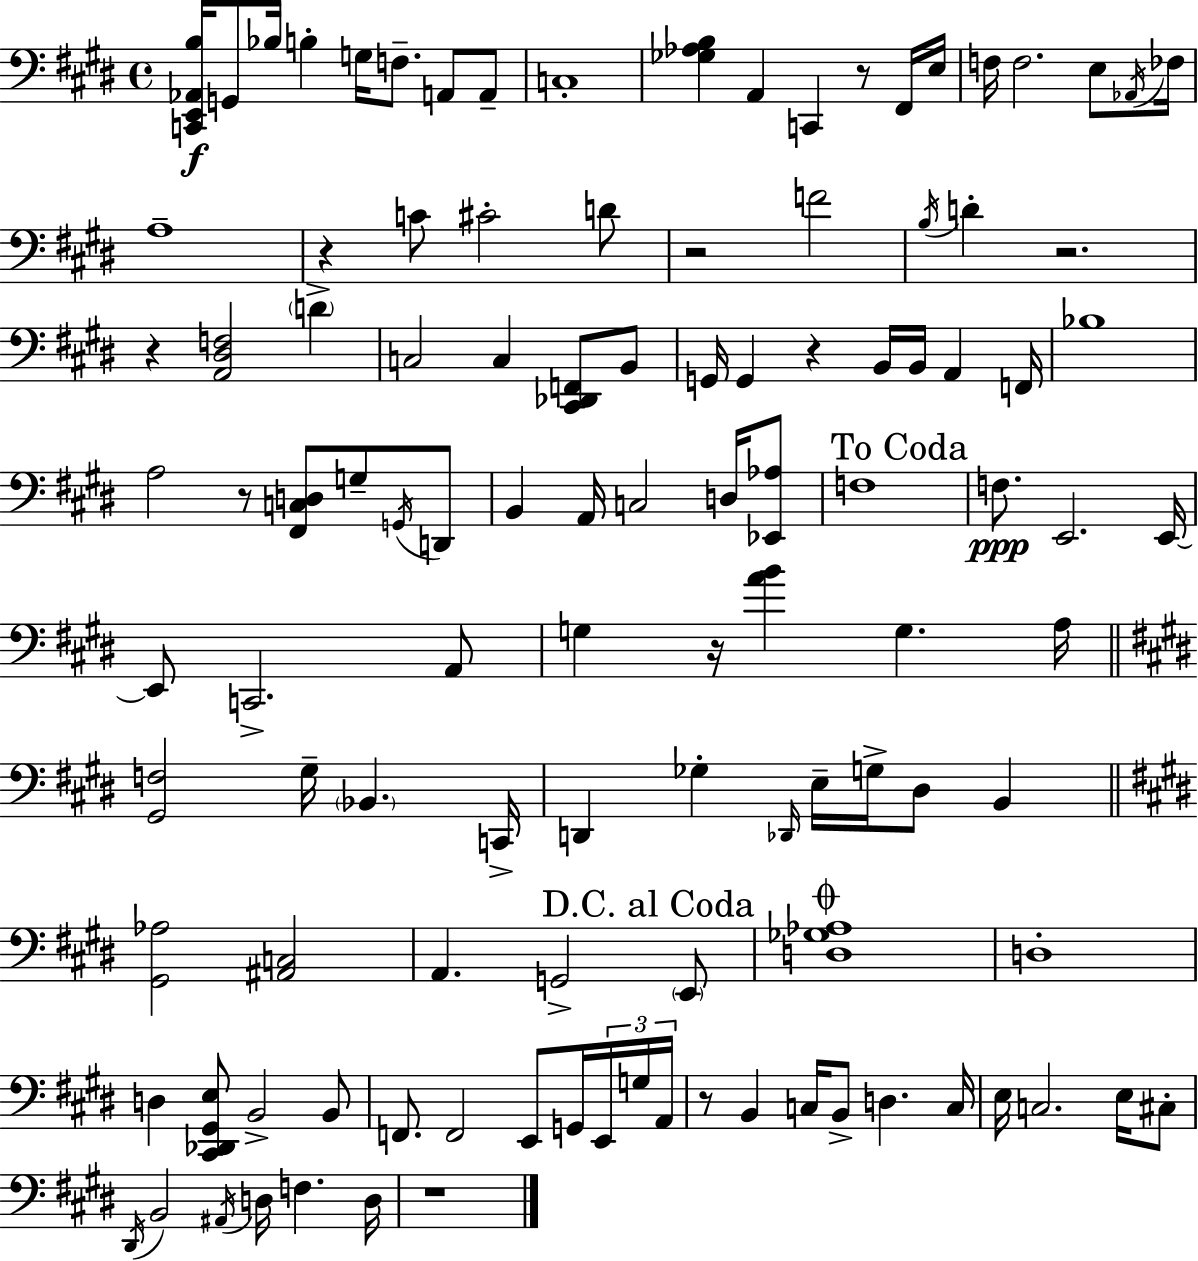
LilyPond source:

{
  \clef bass
  \time 4/4
  \defaultTimeSignature
  \key e \major
  <c, e, aes, b>16\f g,8 bes16 b4-. g16 f8.-- a,8 a,8-- | c1-. | <ges aes b>4 a,4 c,4 r8 fis,16 e16 | f16 f2. e8 \acciaccatura { aes,16 } fes16 | \break a1-- | r4 c'8 cis'2-. d'8 | r2 f'2 | \acciaccatura { b16 } d'4-. r2. | \break r4 <a, dis f>2 \parenthesize d'4-> | c2 c4 <cis, des, f,>8 b,8 | g,16 g,4 r4 b,16 b,16 a,4 f,16 | bes1 | \break a2 r8 <fis, c d>8 g8-- \acciaccatura { g,16 } d,8 | b,4 a,16 c2 d16 <ees, aes>8 | f1 | \once \override Score.RehearsalMark.break-visibility = #begin-of-line-invisible \once \override Score.RehearsalMark.self-alignment-X = #RIGHT \mark "To Coda" f8.\ppp e,2. e,16~ | \break e,8 c,2.-> a,8 | g4 r16 <a' b'>4 g4. a16 | \bar "||" \break \key e \major <gis, f>2 gis16-- \parenthesize bes,4. c,16-> | d,4 ges4-. \grace { des,16 } e16-- g16-> dis8 b,4 | \bar "||" \break \key e \major <gis, aes>2 <ais, c>2 | a,4. g,2-> \parenthesize e,8 | \once \override Score.RehearsalMark.break-visibility = #begin-of-line-invisible \once \override Score.RehearsalMark.self-alignment-X = #RIGHT \mark "D.C. al Coda" <>^\markup { \musicglyph "scripts.coda" } <d ges aes>1 | d1-. | \break d4 <cis, des, gis, e>8 b,2-> b,8 | f,8. f,2 e,8 g,16 \tuplet 3/2 { e,16 g16 a,16 } | r8 b,4 c16 b,8-> d4. c16 | e16 c2. e16 cis8-. | \break \acciaccatura { dis,16 } b,2 \acciaccatura { ais,16 } d16 f4. d16 | r1 | \bar "|."
}